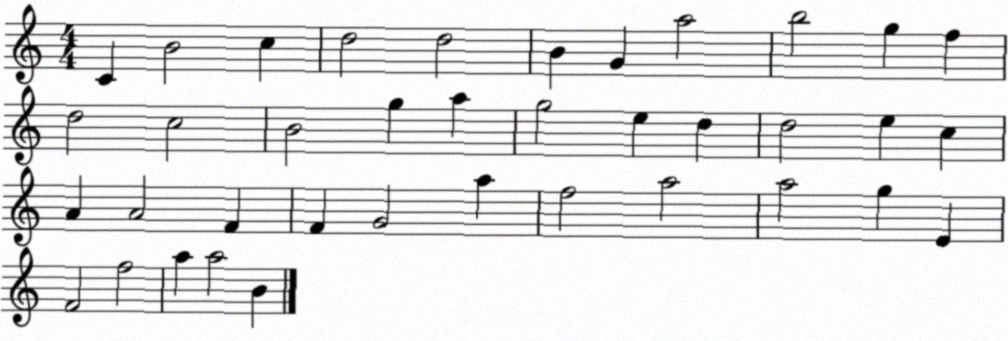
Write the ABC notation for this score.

X:1
T:
M:4/4
L:1/8
K:C
C2 B4 c2 | d4 d4 | B2 G2 a4 | b4 g2 f2 |
d4 c4 | B4 g2 a2 | g4 e2 d2 | d4 e2 c2 |
A2 A4 F2 | F2 G4 a2 | f4 a4 | a4 g2 E2 |
F4 f4 | a2 a4 B2 |]